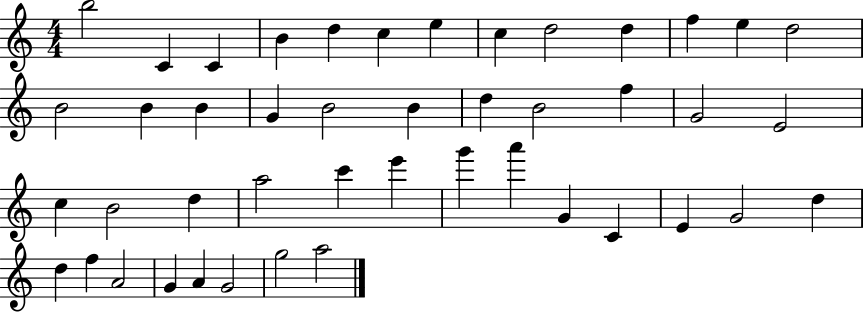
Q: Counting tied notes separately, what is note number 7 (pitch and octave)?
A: E5